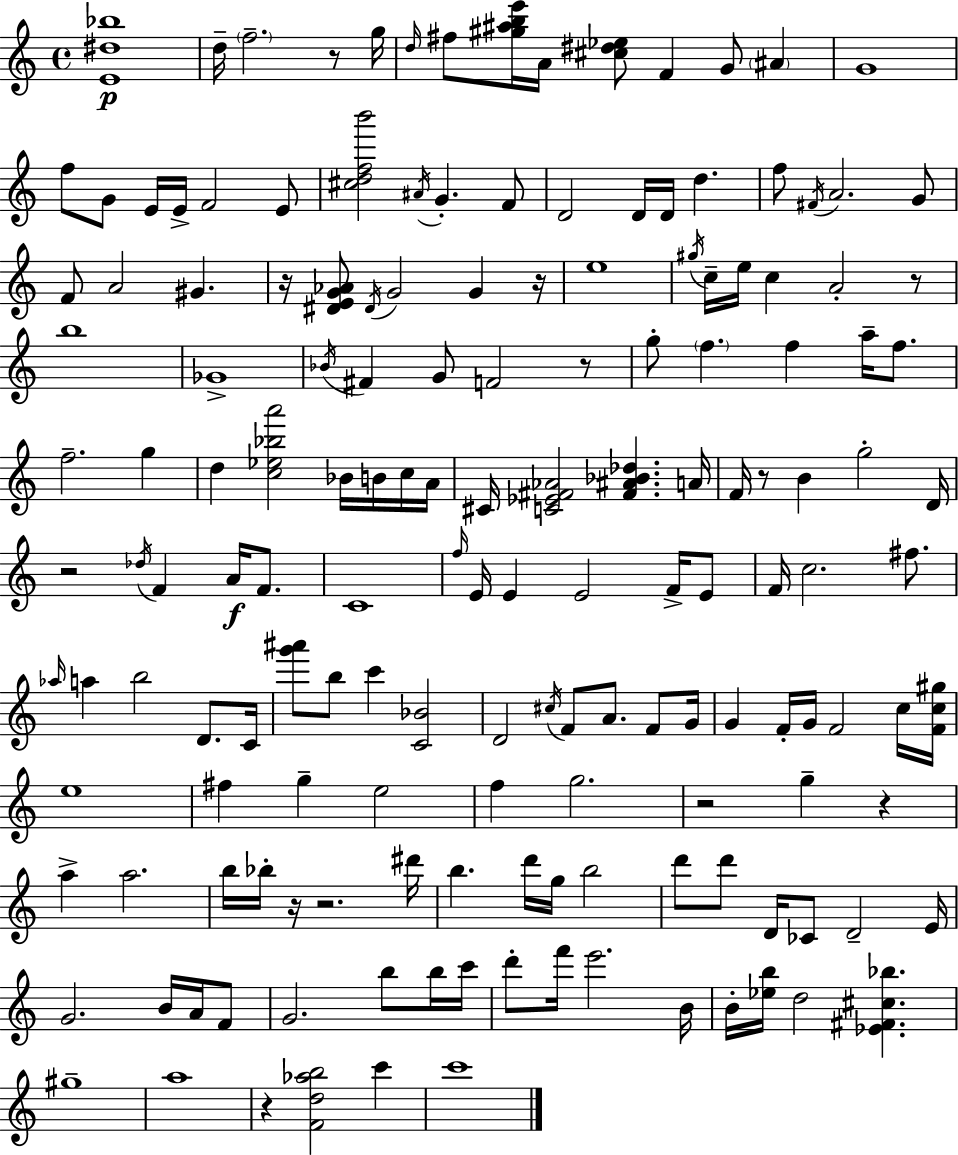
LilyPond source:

{
  \clef treble
  \time 4/4
  \defaultTimeSignature
  \key c \major
  <e' dis'' bes''>1\p | d''16-- \parenthesize f''2.-- r8 g''16 | \grace { d''16 } fis''8 <gis'' ais'' b'' e'''>16 a'16 <cis'' dis'' ees''>8 f'4 g'8 \parenthesize ais'4 | g'1 | \break f''8 g'8 e'16 e'16-> f'2 e'8 | <cis'' d'' f'' b'''>2 \acciaccatura { ais'16 } g'4.-. f'8 | d'2 d'16 d'16 d''4. | f''8 \acciaccatura { fis'16 } a'2. g'8 | \break f'8 a'2 gis'4. | r16 <dis' e' g' aes'>8 \acciaccatura { dis'16 } g'2 g'4 r16 | e''1 | \acciaccatura { gis''16 } c''16-- e''16 c''4 a'2-. r8 | \break b''1 | ges'1-> | \acciaccatura { bes'16 } fis'4 g'8 f'2 r8 | g''8-. \parenthesize f''4. f''4 a''16-- f''8. | \break f''2.-- g''4 | d''4 <c'' ees'' bes'' a'''>2 bes'16 b'16 c''16 a'16 | cis'16 <c' ees' fis' aes'>2 <fis' ais' bes' des''>4. a'16 | f'16 r8 b'4 g''2-. d'16 | \break r2 \acciaccatura { des''16 } f'4 a'16\f f'8. | c'1 | \grace { f''16 } e'16 e'4 e'2 f'16-> e'8 | f'16 c''2. fis''8. | \break \grace { aes''16 } a''4 b''2 d'8. c'16 | <g''' ais'''>8 b''8 c'''4 <c' bes'>2 | d'2 \acciaccatura { cis''16 } f'8 a'8. f'8 g'16 | g'4 f'16-. g'16 f'2 c''16 <f' c'' gis''>16 | \break e''1 | fis''4 g''4-- e''2 | f''4 g''2. | r2 g''4-- r4 | \break a''4-> a''2. | b''16 bes''16-. r16 r2. dis'''16 | b''4. d'''16 g''16 b''2 | d'''8 d'''8 d'16 ces'8 d'2-- e'16 | \break g'2. b'16 a'16 f'8 | g'2. b''8 b''16 c'''16 | d'''8-. f'''16 e'''2. b'16 | b'16-. <ees'' b''>16 d''2 <ees' fis' cis'' bes''>4. | \break gis''1-- | a''1 | r4 <f' d'' aes'' b''>2 c'''4 | c'''1 | \break \bar "|."
}